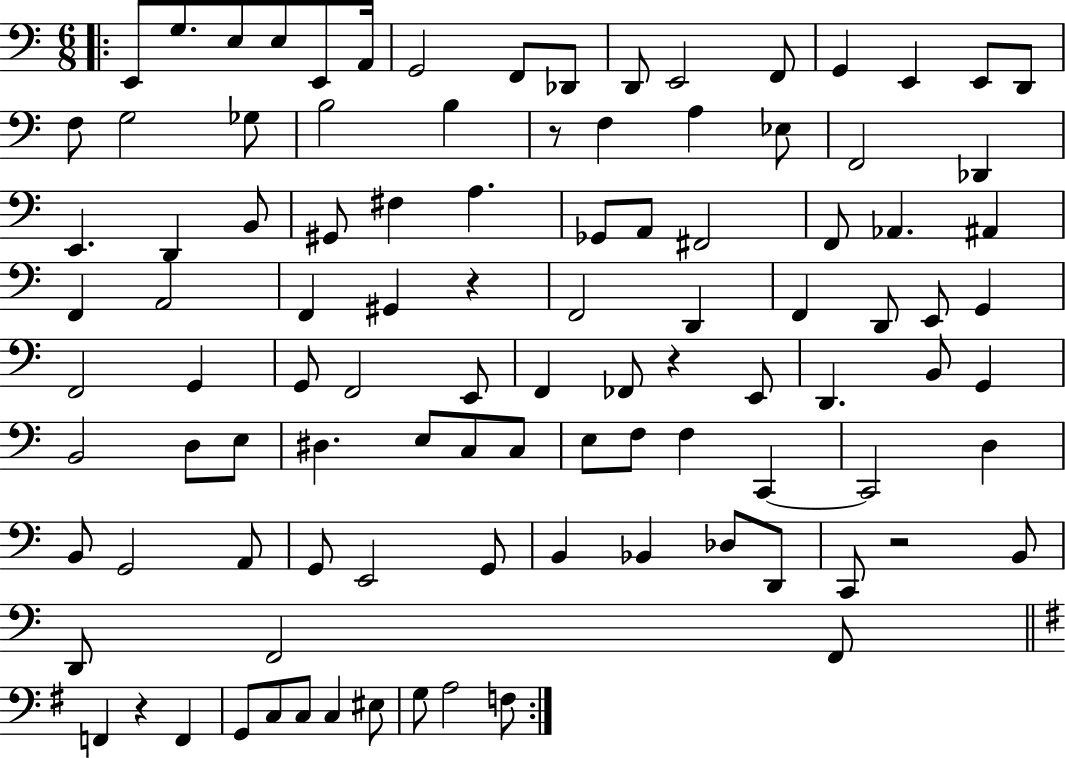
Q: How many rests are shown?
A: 5